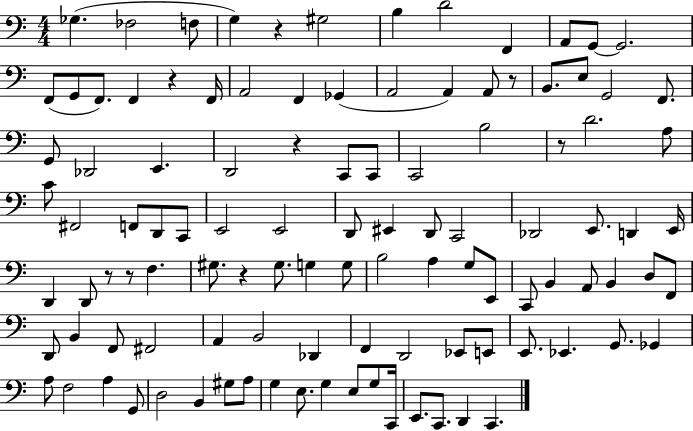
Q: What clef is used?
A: bass